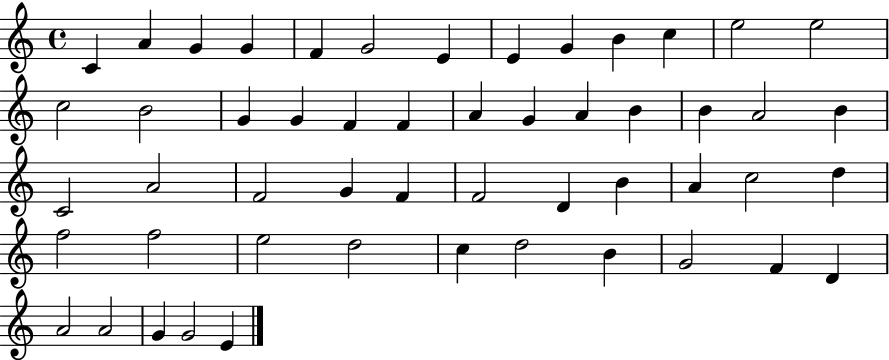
C4/q A4/q G4/q G4/q F4/q G4/h E4/q E4/q G4/q B4/q C5/q E5/h E5/h C5/h B4/h G4/q G4/q F4/q F4/q A4/q G4/q A4/q B4/q B4/q A4/h B4/q C4/h A4/h F4/h G4/q F4/q F4/h D4/q B4/q A4/q C5/h D5/q F5/h F5/h E5/h D5/h C5/q D5/h B4/q G4/h F4/q D4/q A4/h A4/h G4/q G4/h E4/q